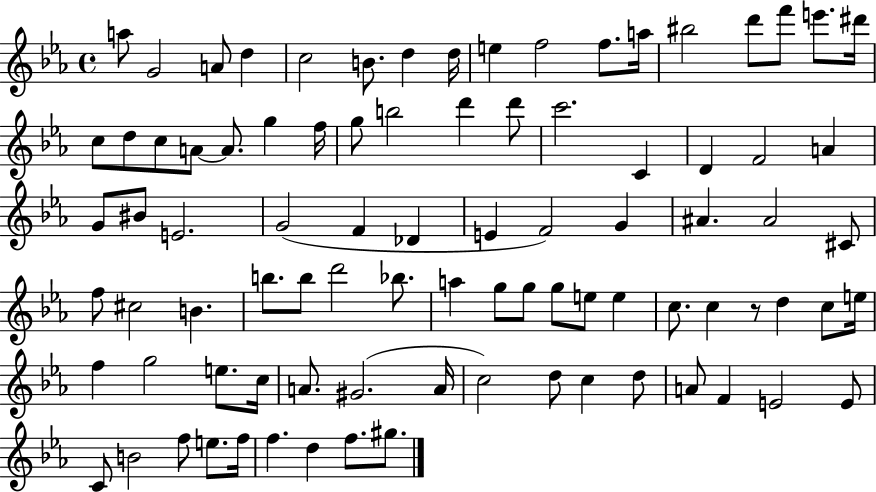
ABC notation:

X:1
T:
M:C
L:1/8
K:Eb
=a G4 =A d2 | c4 =B3/2 d2 d/2 | =e2 f4 f3/2 =a/2 | ^b4 d' f' =e'3/2 ^d'/2 |
c d c =A- =A3/2 g2 f/2 | g =b4 d'2 d' | c'6 C2 | D2 F4 =A2 |
G ^B =E6 | (G4 F2 _D2 | =E2 F4) G2 | ^A3 ^A4 ^C |
f ^c4 =B3 | =b3/2 =b d'4 _b3/2 | =a2 g g g =e =e2 | c3/2 c2 z d2 c =e/2 |
f2 g4 =e3/2 c/2 | =A3/2 (^G6 =A/2 | c4) d c2 d | =A F2 =E4 =E |
C =B4 f =e3/2 f/2 | f3 d2 f3/2 ^g3/2 |]